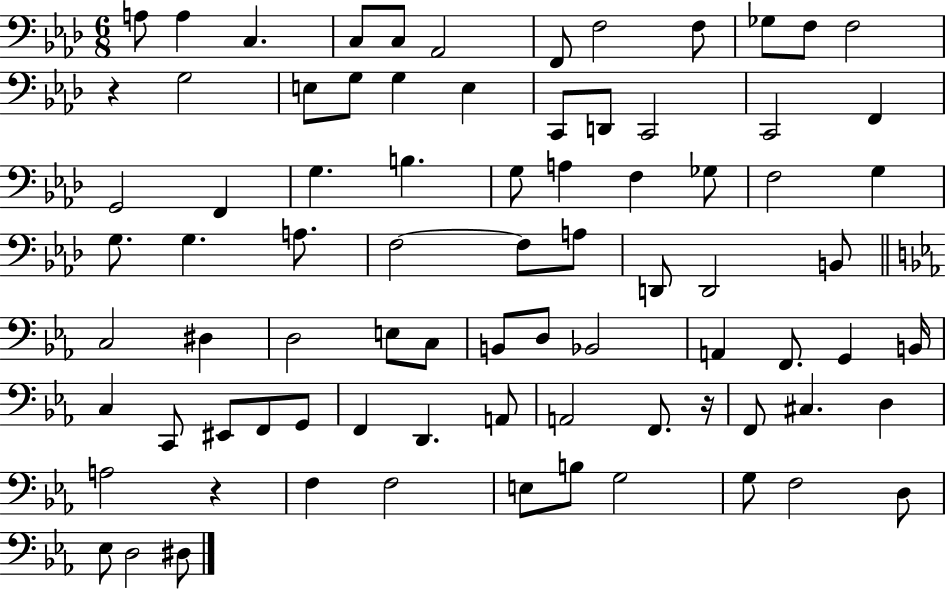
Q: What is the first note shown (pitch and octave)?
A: A3